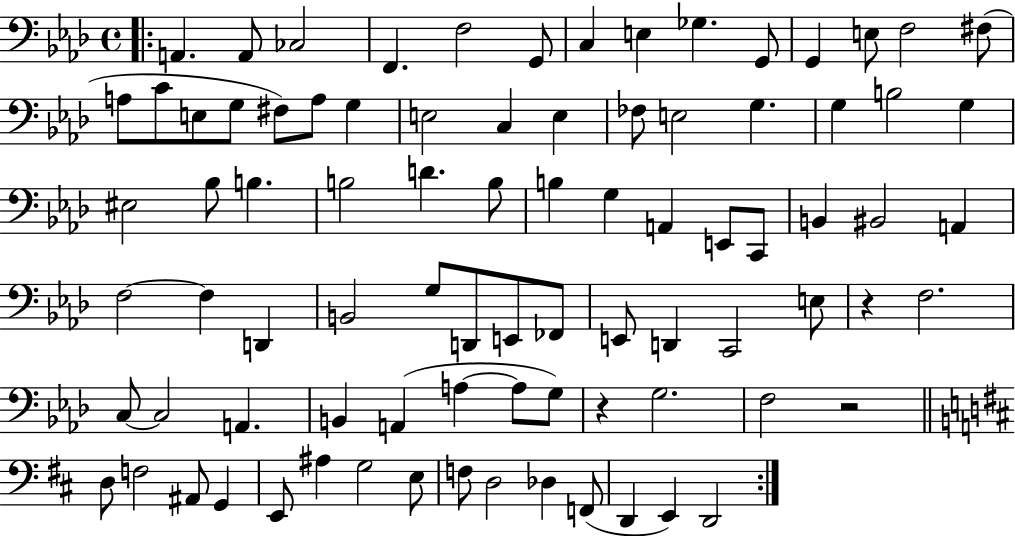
{
  \clef bass
  \time 4/4
  \defaultTimeSignature
  \key aes \major
  \repeat volta 2 { \bar ".|:" a,4. a,8 ces2 | f,4. f2 g,8 | c4 e4 ges4. g,8 | g,4 e8 f2 fis8( | \break a8 c'8 e8 g8 fis8) a8 g4 | e2 c4 e4 | fes8 e2 g4. | g4 b2 g4 | \break eis2 bes8 b4. | b2 d'4. b8 | b4 g4 a,4 e,8 c,8 | b,4 bis,2 a,4 | \break f2~ f4 d,4 | b,2 g8 d,8 e,8 fes,8 | e,8 d,4 c,2 e8 | r4 f2. | \break c8~ c2 a,4. | b,4 a,4( a4~ a8 g8) | r4 g2. | f2 r2 | \break \bar "||" \break \key d \major d8 f2 ais,8 g,4 | e,8 ais4 g2 e8 | f8 d2 des4 f,8( | d,4 e,4) d,2 | \break }
}